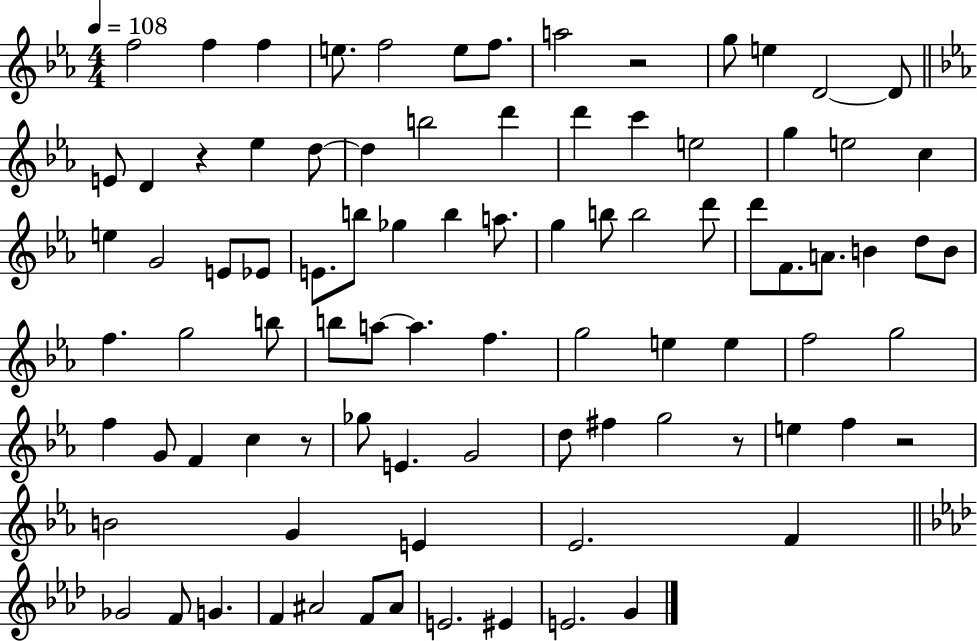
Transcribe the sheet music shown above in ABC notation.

X:1
T:
M:4/4
L:1/8
Q:1/4=108
K:Eb
f4 f2 f2 | =e3/2 f4 =e f3/2 | =a4 z4 | g =e2 D4- D ||
K:Cm
=E D2 z2 _e2 d- | d2 =b4 d'2 | d'2 c'2 =e4 | g2 =e4 c2 |
=e2 G4 =E _E | =E3/2 =b _g2 =b2 =a3/2 | g2 =b =b4 d' | d' F3/2 =A3/2 =B2 d =B |
f3 g4 =b | =b =a- =a3 f3 | g4 =e2 =e2 | f4 g4 |
f2 G F2 c2 z | _g =E3 =G4 | d ^f2 g4 z | =e2 f2 z4 |
=B4 G2 =E2 | E6 F2 ||
K:Ab
_G4 F =G3 | F2 ^A4 F ^A | =E6 ^E2 | =E6 G2 |]